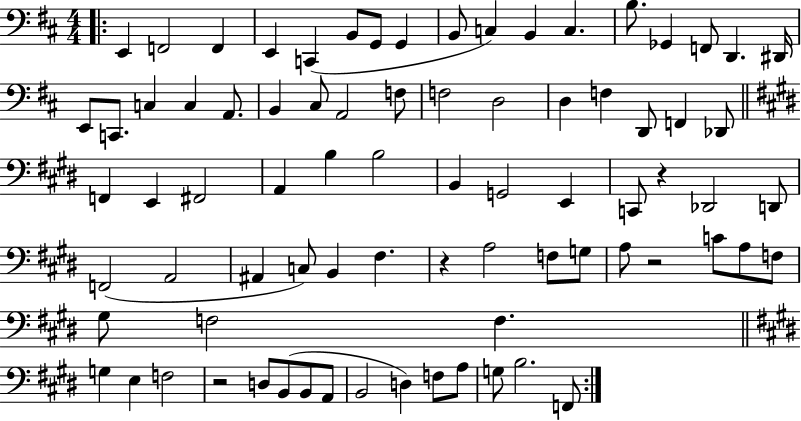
{
  \clef bass
  \numericTimeSignature
  \time 4/4
  \key d \major
  \repeat volta 2 { \bar ".|:" e,4 f,2 f,4 | e,4 c,4( b,8 g,8 g,4 | b,8 c4) b,4 c4. | b8. ges,4 f,8 d,4. dis,16 | \break e,8 c,8. c4 c4 a,8. | b,4 cis8 a,2 f8 | f2 d2 | d4 f4 d,8 f,4 des,8 | \break \bar "||" \break \key e \major f,4 e,4 fis,2 | a,4 b4 b2 | b,4 g,2 e,4 | c,8 r4 des,2 d,8 | \break f,2( a,2 | ais,4 c8) b,4 fis4. | r4 a2 f8 g8 | a8 r2 c'8 a8 f8 | \break gis8 f2 f4. | \bar "||" \break \key e \major g4 e4 f2 | r2 d8 b,8( b,8 a,8 | b,2 d4) f8 a8 | g8 b2. f,8 | \break }
}